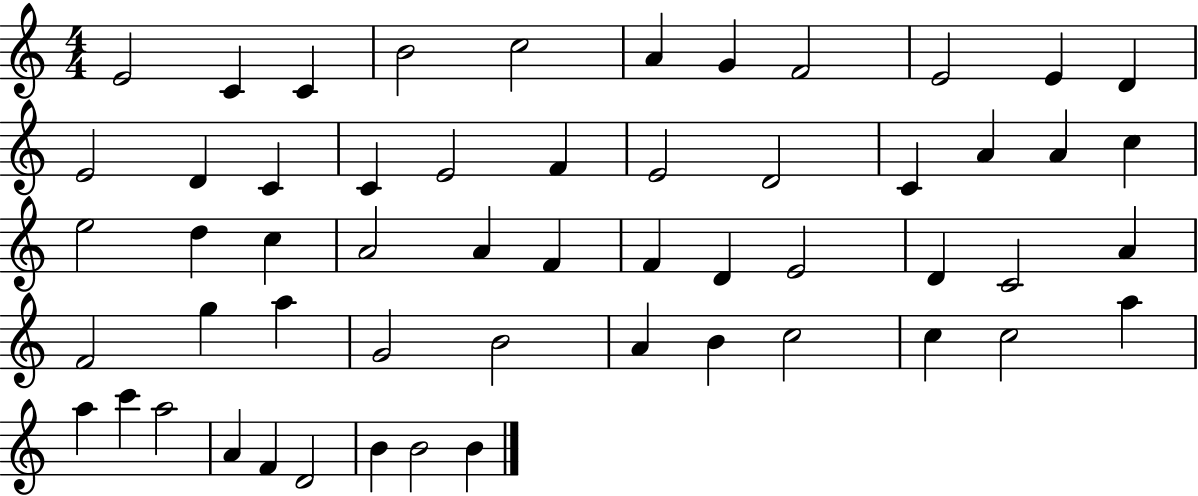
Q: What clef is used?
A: treble